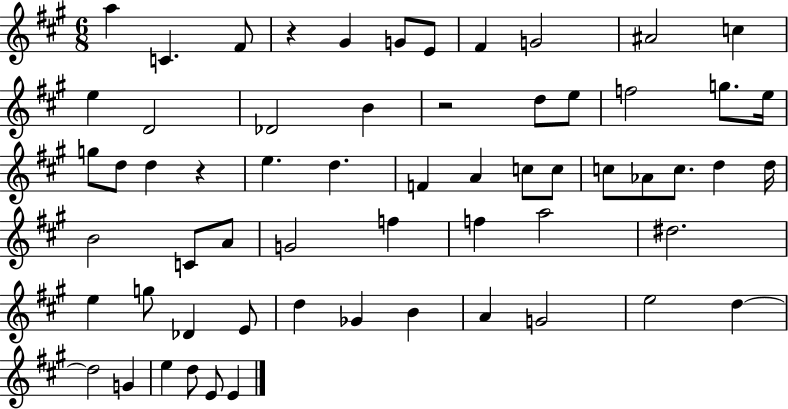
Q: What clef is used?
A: treble